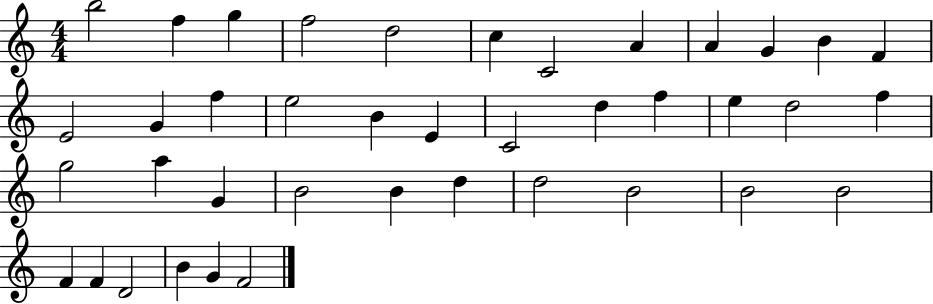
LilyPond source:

{
  \clef treble
  \numericTimeSignature
  \time 4/4
  \key c \major
  b''2 f''4 g''4 | f''2 d''2 | c''4 c'2 a'4 | a'4 g'4 b'4 f'4 | \break e'2 g'4 f''4 | e''2 b'4 e'4 | c'2 d''4 f''4 | e''4 d''2 f''4 | \break g''2 a''4 g'4 | b'2 b'4 d''4 | d''2 b'2 | b'2 b'2 | \break f'4 f'4 d'2 | b'4 g'4 f'2 | \bar "|."
}